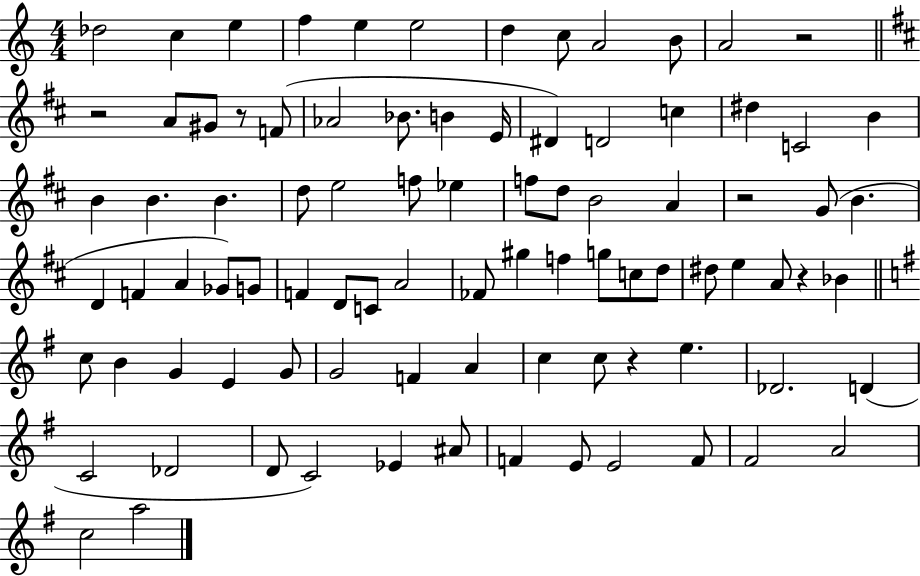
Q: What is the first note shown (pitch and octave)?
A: Db5